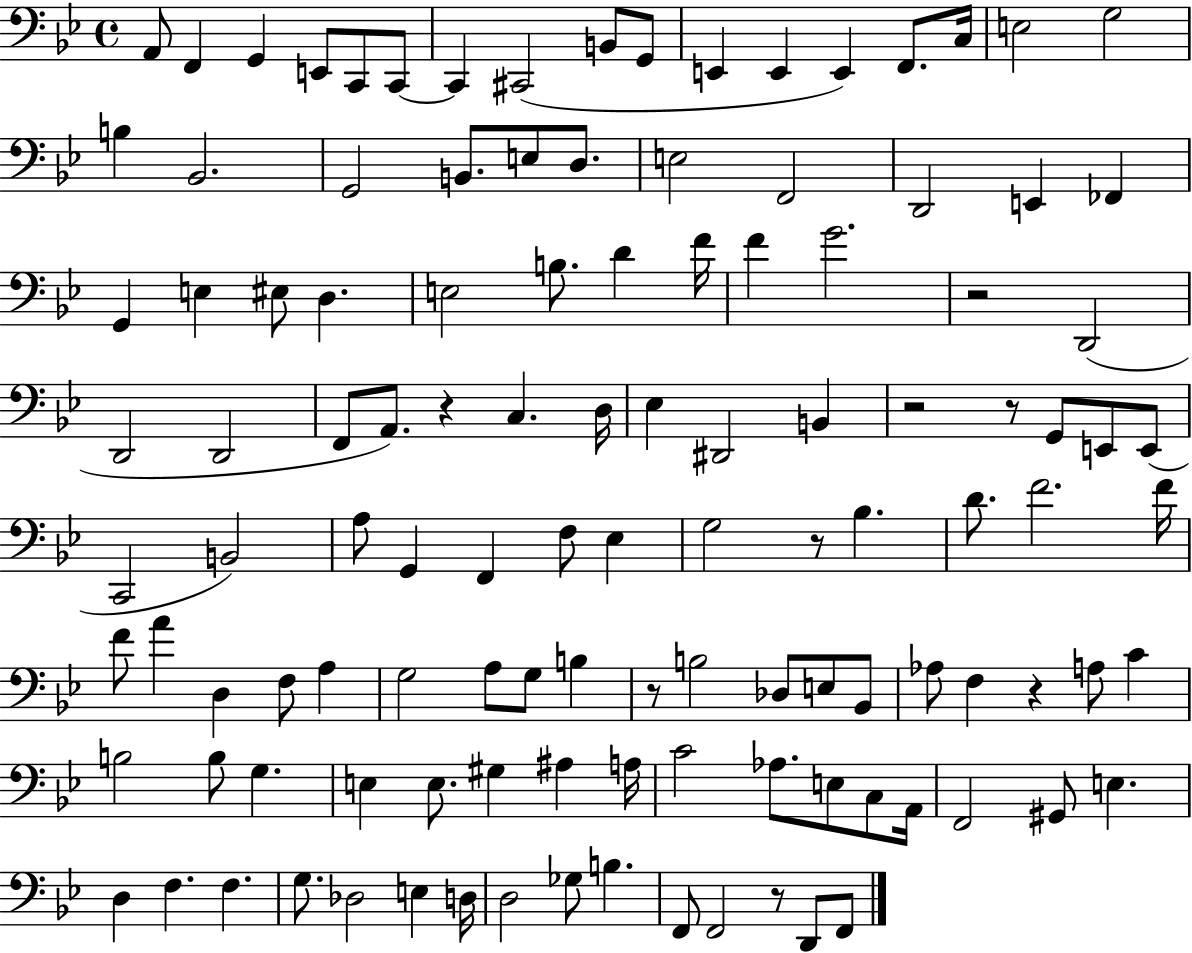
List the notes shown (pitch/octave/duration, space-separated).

A2/e F2/q G2/q E2/e C2/e C2/e C2/q C#2/h B2/e G2/e E2/q E2/q E2/q F2/e. C3/s E3/h G3/h B3/q Bb2/h. G2/h B2/e. E3/e D3/e. E3/h F2/h D2/h E2/q Fb2/q G2/q E3/q E#3/e D3/q. E3/h B3/e. D4/q F4/s F4/q G4/h. R/h D2/h D2/h D2/h F2/e A2/e. R/q C3/q. D3/s Eb3/q D#2/h B2/q R/h R/e G2/e E2/e E2/e C2/h B2/h A3/e G2/q F2/q F3/e Eb3/q G3/h R/e Bb3/q. D4/e. F4/h. F4/s F4/e A4/q D3/q F3/e A3/q G3/h A3/e G3/e B3/q R/e B3/h Db3/e E3/e Bb2/e Ab3/e F3/q R/q A3/e C4/q B3/h B3/e G3/q. E3/q E3/e. G#3/q A#3/q A3/s C4/h Ab3/e. E3/e C3/e A2/s F2/h G#2/e E3/q. D3/q F3/q. F3/q. G3/e. Db3/h E3/q D3/s D3/h Gb3/e B3/q. F2/e F2/h R/e D2/e F2/e